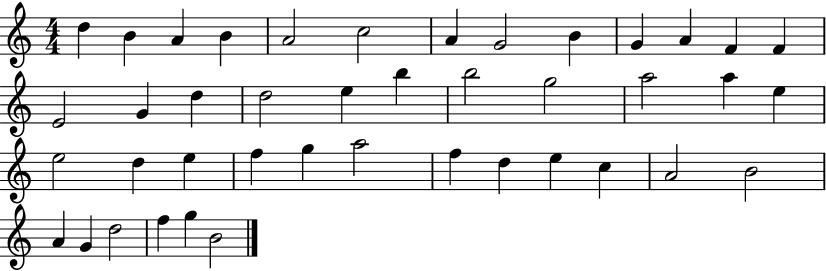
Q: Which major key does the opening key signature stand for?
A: C major